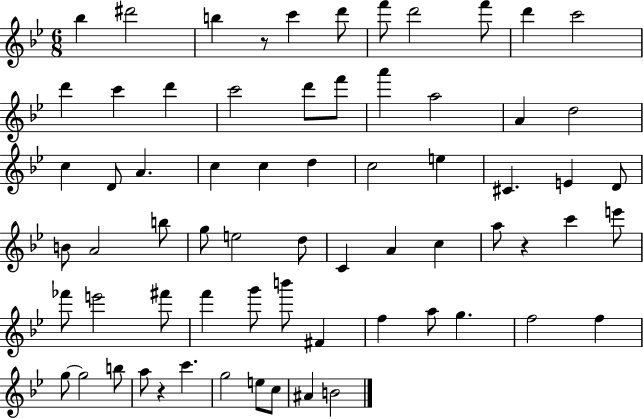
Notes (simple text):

Bb5/q D#6/h B5/q R/e C6/q D6/e F6/e D6/h F6/e D6/q C6/h D6/q C6/q D6/q C6/h D6/e F6/e A6/q A5/h A4/q D5/h C5/q D4/e A4/q. C5/q C5/q D5/q C5/h E5/q C#4/q. E4/q D4/e B4/e A4/h B5/e G5/e E5/h D5/e C4/q A4/q C5/q A5/e R/q C6/q E6/e Fb6/e E6/h F#6/e F6/q G6/e B6/e F#4/q F5/q A5/e G5/q. F5/h F5/q G5/e G5/h B5/e A5/e R/q C6/q. G5/h E5/e C5/e A#4/q B4/h